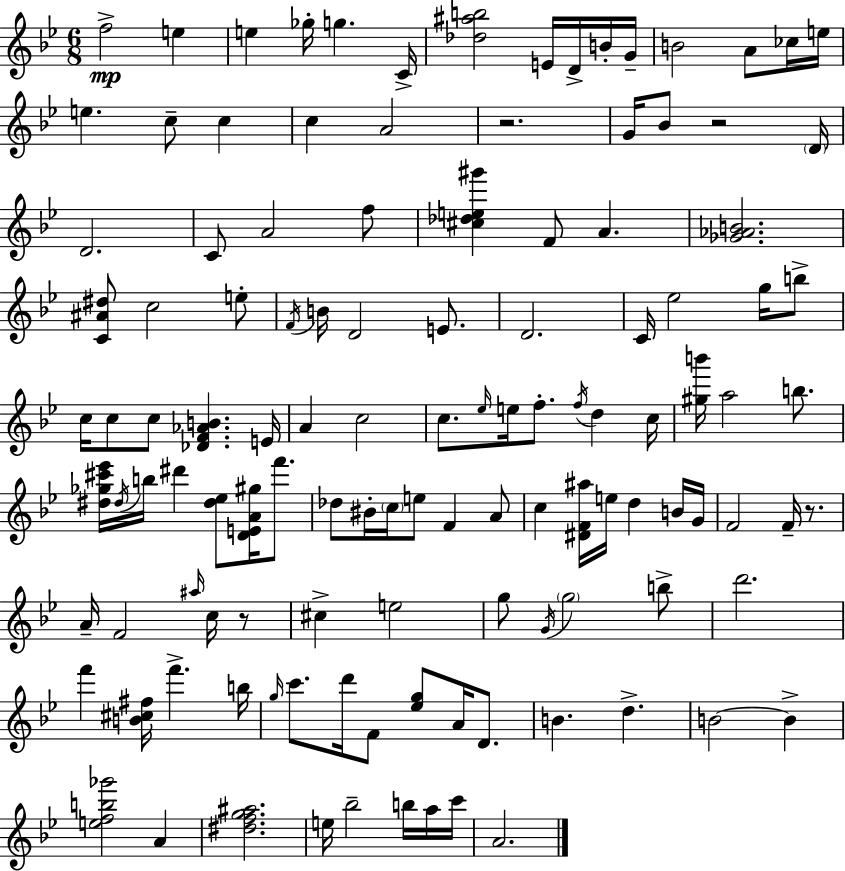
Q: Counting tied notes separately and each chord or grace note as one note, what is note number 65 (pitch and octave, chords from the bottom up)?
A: [D#5,Eb5]